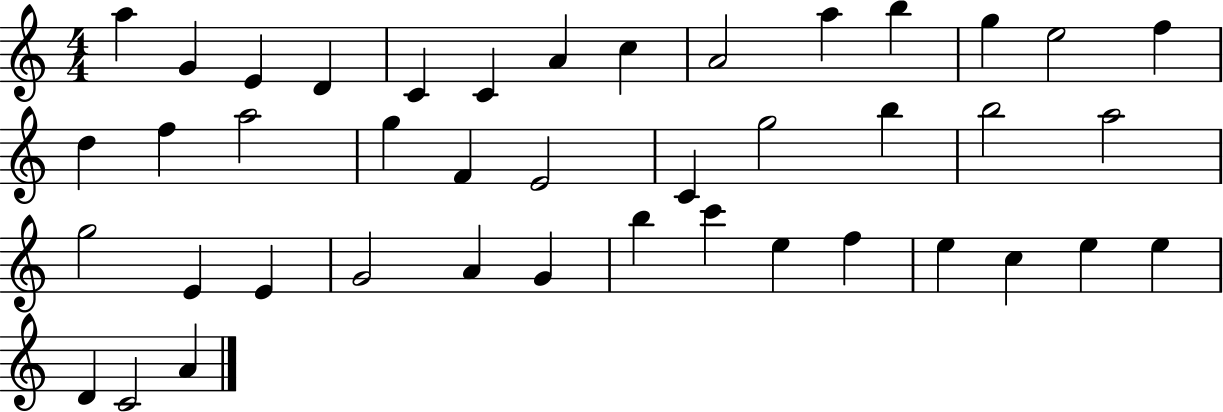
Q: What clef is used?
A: treble